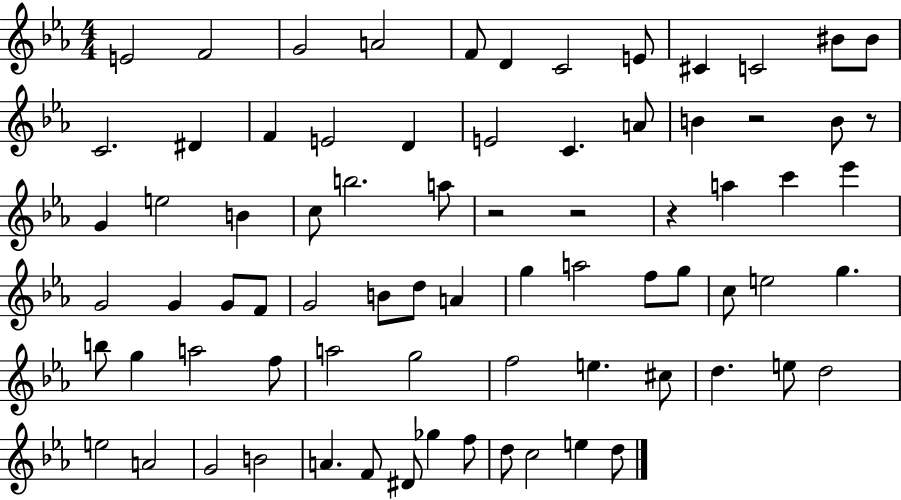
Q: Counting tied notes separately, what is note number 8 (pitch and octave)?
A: E4